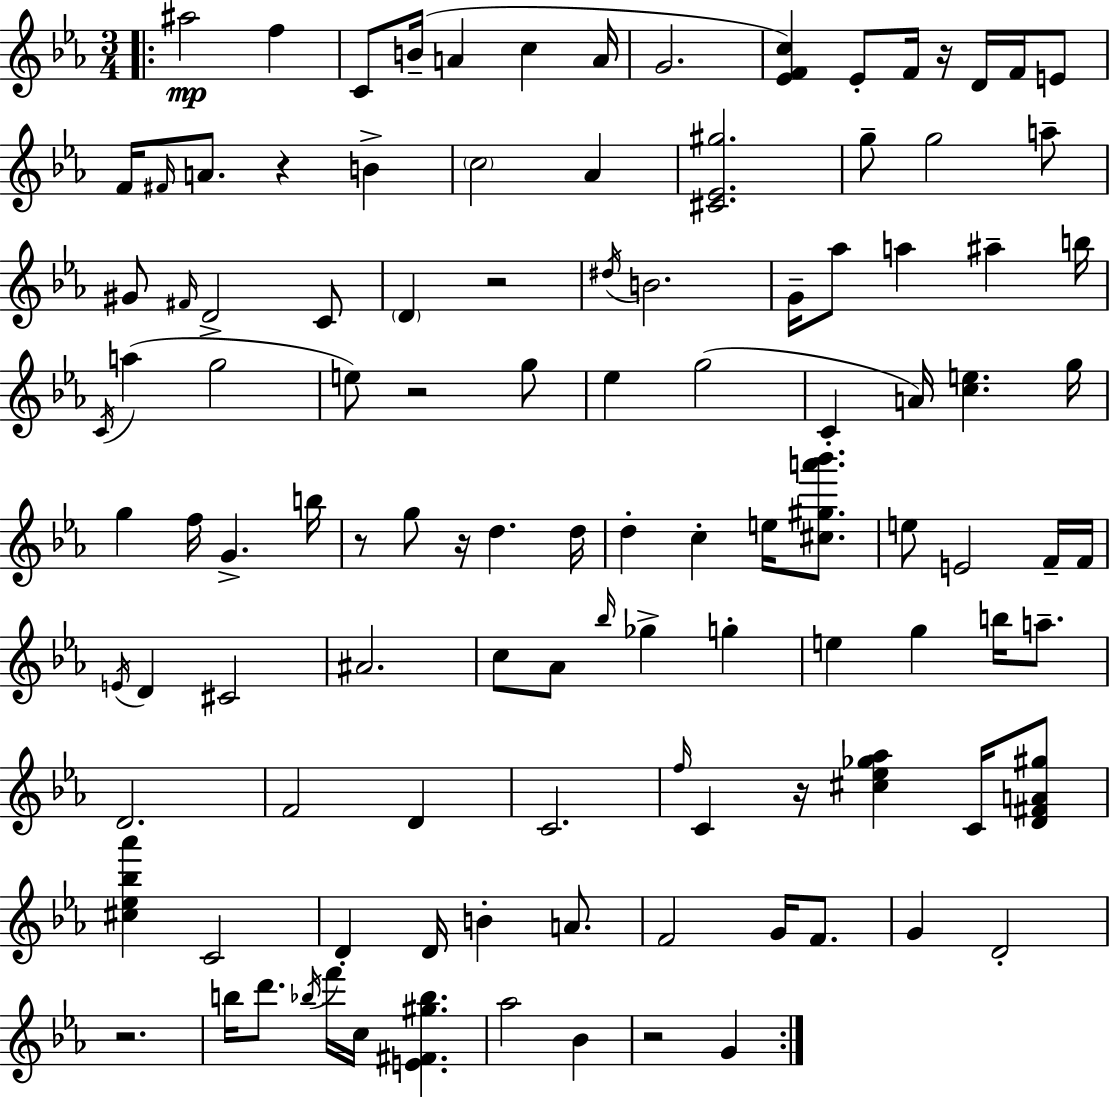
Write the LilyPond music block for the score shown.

{
  \clef treble
  \numericTimeSignature
  \time 3/4
  \key c \minor
  \repeat volta 2 { \bar ".|:" ais''2\mp f''4 | c'8 b'16--( a'4 c''4 a'16 | g'2. | <ees' f' c''>4) ees'8-. f'16 r16 d'16 f'16 e'8 | \break f'16 \grace { fis'16 } a'8. r4 b'4-> | \parenthesize c''2 aes'4 | <cis' ees' gis''>2. | g''8-- g''2 a''8-- | \break gis'8 \grace { fis'16 } d'2-> c'8 | \parenthesize d'4 r2 | \acciaccatura { dis''16 } b'2. | g'16-- aes''8 a''4 ais''4-- b''16 | \break \acciaccatura { c'16 } a''4( g''2 | e''8) r2 g''8 | ees''4 g''2( | c'4-. a'16) <c'' e''>4. g''16 | \break g''4 f''16 g'4.-> b''16 | r8 g''8 r16 d''4. d''16 | d''4-. c''4-. e''16 <cis'' gis'' a''' bes'''>8. | e''8 e'2 f'16-- f'16 | \break \acciaccatura { e'16 } d'4 cis'2 | ais'2. | c''8 aes'8 \grace { bes''16 } ges''4-> g''4-. | e''4 g''4 b''16 a''8.-- | \break d'2. | f'2 d'4 | c'2. | \grace { f''16 } c'4 r16 <cis'' ees'' ges'' aes''>4 c'16 <d' fis' a' gis''>8 | \break <cis'' ees'' bes'' aes'''>4 c'2 | d'4-. d'16 b'4-. a'8. | f'2 g'16 f'8. | g'4 d'2-. | \break r2. | b''16 d'''8. \acciaccatura { bes''16 } f'''16 c''16 <e' fis' gis'' bes''>4. | aes''2 bes'4 | r2 g'4 | \break }
}